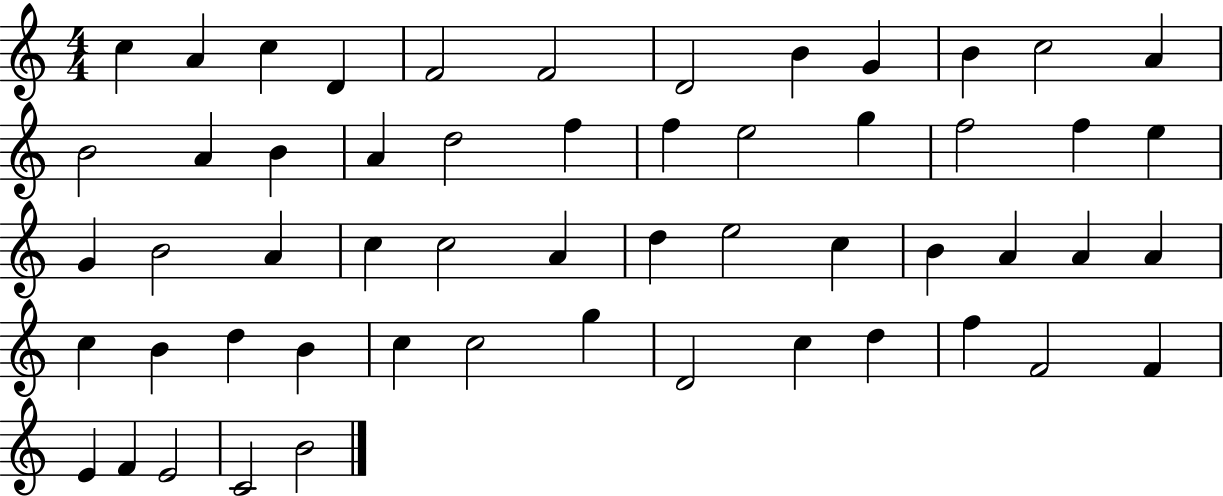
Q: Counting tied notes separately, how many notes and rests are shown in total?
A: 55